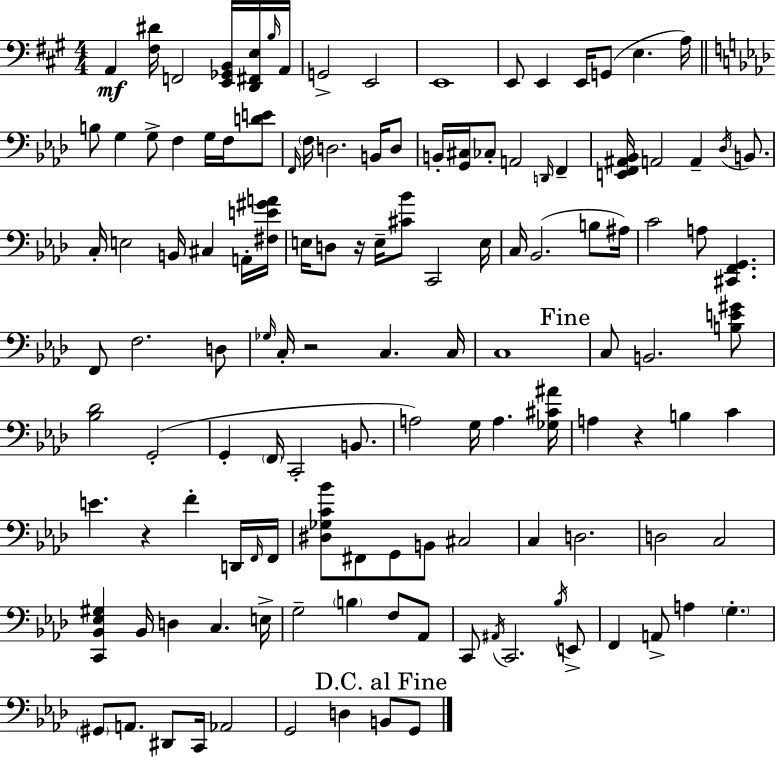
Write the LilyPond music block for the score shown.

{
  \clef bass
  \numericTimeSignature
  \time 4/4
  \key a \major
  a,4\mf <fis dis'>16 f,2 <e, ges, b,>16 <d, fis, e>16 \grace { b16 } a,16 | g,2-> e,2 | e,1 | e,8 e,4 e,16 g,8( e4. a16) | \break \bar "||" \break \key f \minor b8 g4 g8-> f4 g16 f16 <d' e'>8 | \grace { f,16 } \parenthesize f16 d2. b,16 d8 | b,16-. <g, cis>16 ces8-. a,2 \grace { d,16 } f,4-- | <e, f, ais, bes,>16 a,2 a,4-- \acciaccatura { des16 } b,8. | \break c16-. e2 b,16 cis4 a,16-. <fis e' gis' a'>16 | e16 d8 r16 e16-- <cis' bes'>8 c,2 e16 | c16 bes,2.( b8 ais16) | c'2 a8 <cis, f, g,>4. | \break f,8 f2. d8 | \grace { ges16 } c16-. r2 c4. c16 | c1 | \once \override Score.RehearsalMark.break-visibility = #begin-of-line-invisible \once \override Score.RehearsalMark.self-alignment-X = #RIGHT \mark "Fine" c8 b,2. <b e' gis'>8 | \break <bes des'>2 g,2-.( | g,4-. \parenthesize f,16 c,2-. b,8. | a2) g16 a4. <ges cis' ais'>16 | a4 r4 b4 c'4 | \break e'4. r4 f'4-. d,16 \grace { f,16 } f,16 | <dis ges c' bes'>8 fis,8 g,8 b,8 cis2 | c4 d2. | d2 c2 | \break <c, bes, ees gis>4 bes,16 d4 c4. e16-> | g2-- \parenthesize b4 f8 aes,8 | c,8 \acciaccatura { ais,16 } c,2. \acciaccatura { bes16 } e,8-> | f,4 a,8-> a4 \parenthesize g4.-. | \break \parenthesize gis,8 a,8. dis,8 c,16 aes,2 | g,2 d4 b,8 g,8 | \once \override Score.RehearsalMark.break-visibility = #begin-of-line-invisible \once \override Score.RehearsalMark.self-alignment-X = #RIGHT \mark "D.C. al Fine" \bar "|."
}